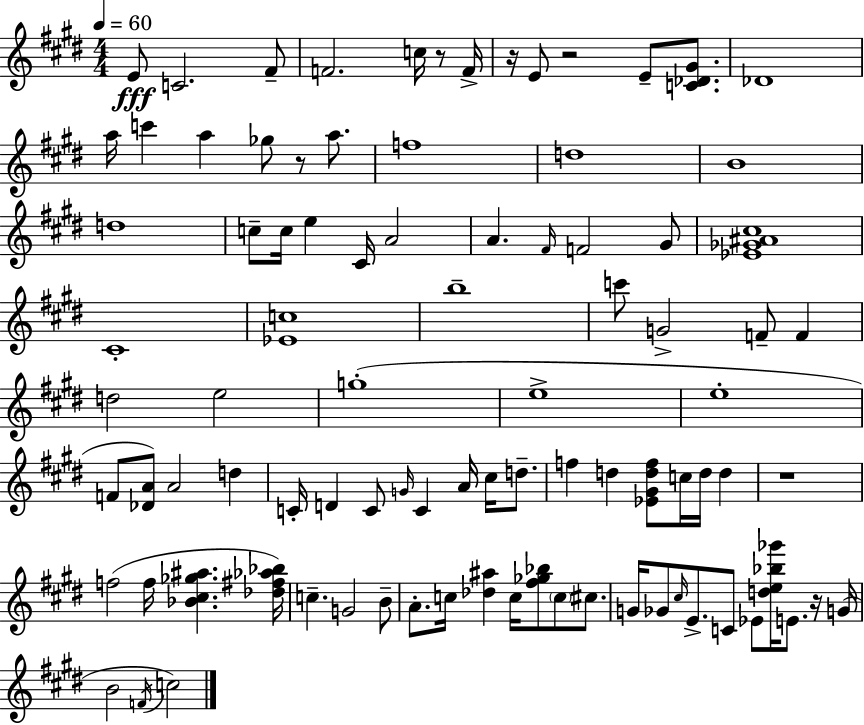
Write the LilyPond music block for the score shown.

{
  \clef treble
  \numericTimeSignature
  \time 4/4
  \key e \major
  \tempo 4 = 60
  e'8\fff c'2. fis'8-- | f'2. c''16 r8 f'16-> | r16 e'8 r2 e'8-- <c' des' gis'>8. | des'1 | \break a''16 c'''4 a''4 ges''8 r8 a''8. | f''1 | d''1 | b'1 | \break d''1 | c''8-- c''16 e''4 cis'16 a'2 | a'4. \grace { fis'16 } f'2 gis'8 | <ees' ges' ais' cis''>1 | \break cis'1-. | <ees' c''>1 | b''1-- | c'''8 g'2-> f'8-- f'4 | \break d''2 e''2 | g''1-.( | e''1-> | e''1-. | \break f'8 <des' a'>8) a'2 d''4 | c'16-. d'4 c'8 \grace { g'16 } c'4 a'16 cis''16 d''8.-- | f''4 d''4 <ees' gis' d'' f''>8 c''16 d''16 d''4 | r1 | \break f''2( f''16 <bes' cis'' ges'' ais''>4. <des'' fis'' aes'' bes''>16) | c''4.-- g'2 b'8-- | a'8.-. c''16 <des'' ais''>4 c''16 <fis'' ges'' bes''>8 \parenthesize c''8 cis''8. | g'16 ges'8 \grace { cis''16 } e'8.-> c'8 ees'8 <d'' e'' bes'' ges'''>16 e'8. r16 g'16( | \break b'2 \acciaccatura { f'16 } c''2) | \bar "|."
}